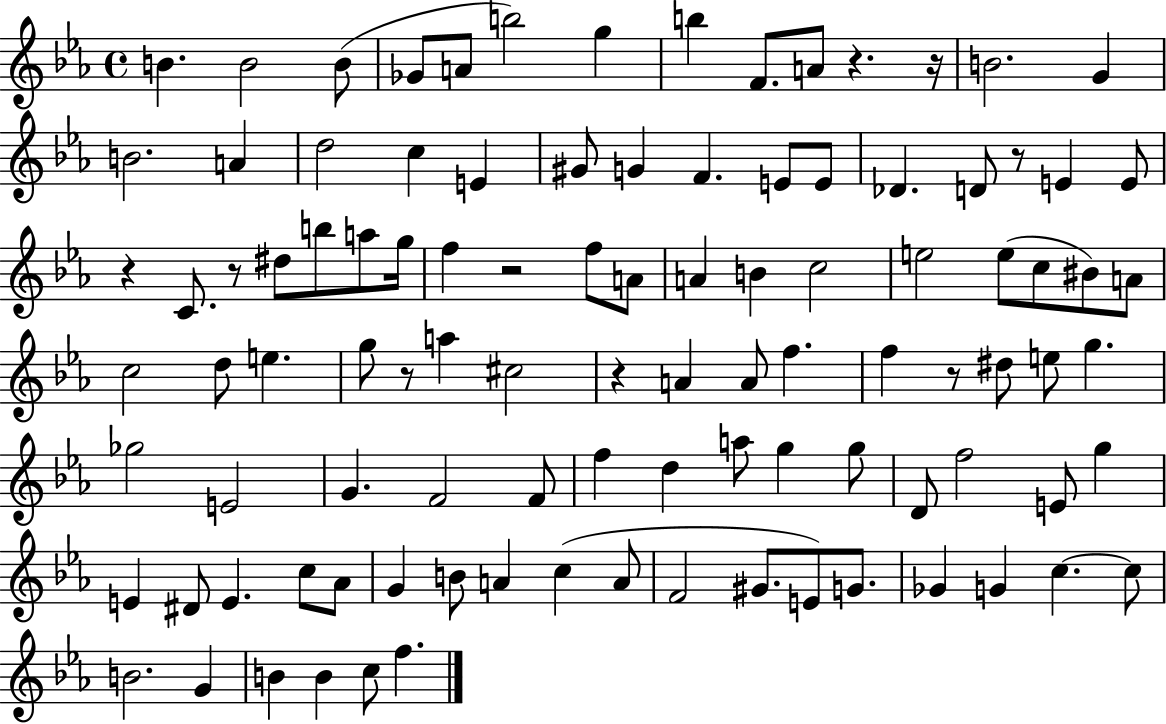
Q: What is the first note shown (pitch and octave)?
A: B4